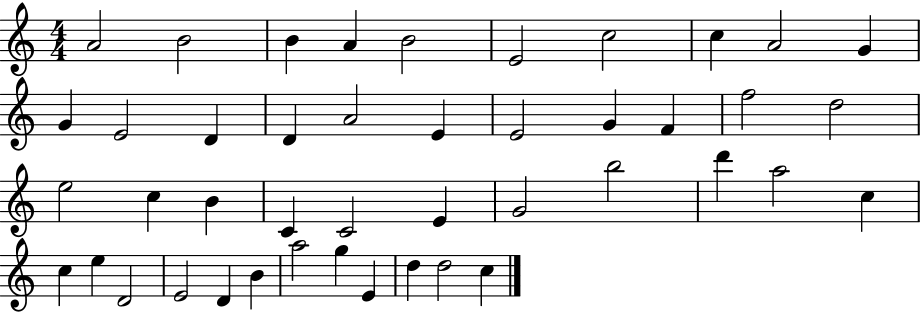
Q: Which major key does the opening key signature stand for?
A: C major